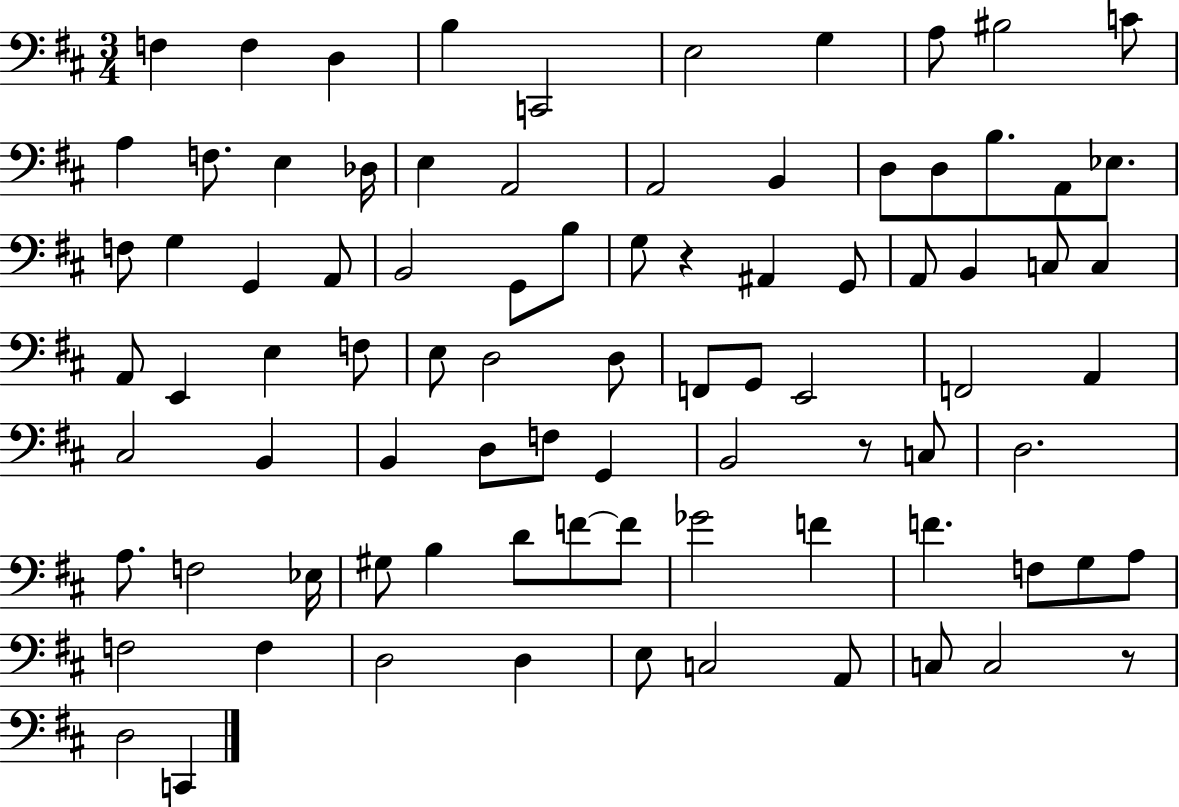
F3/q F3/q D3/q B3/q C2/h E3/h G3/q A3/e B#3/h C4/e A3/q F3/e. E3/q Db3/s E3/q A2/h A2/h B2/q D3/e D3/e B3/e. A2/e Eb3/e. F3/e G3/q G2/q A2/e B2/h G2/e B3/e G3/e R/q A#2/q G2/e A2/e B2/q C3/e C3/q A2/e E2/q E3/q F3/e E3/e D3/h D3/e F2/e G2/e E2/h F2/h A2/q C#3/h B2/q B2/q D3/e F3/e G2/q B2/h R/e C3/e D3/h. A3/e. F3/h Eb3/s G#3/e B3/q D4/e F4/e F4/e Gb4/h F4/q F4/q. F3/e G3/e A3/e F3/h F3/q D3/h D3/q E3/e C3/h A2/e C3/e C3/h R/e D3/h C2/q